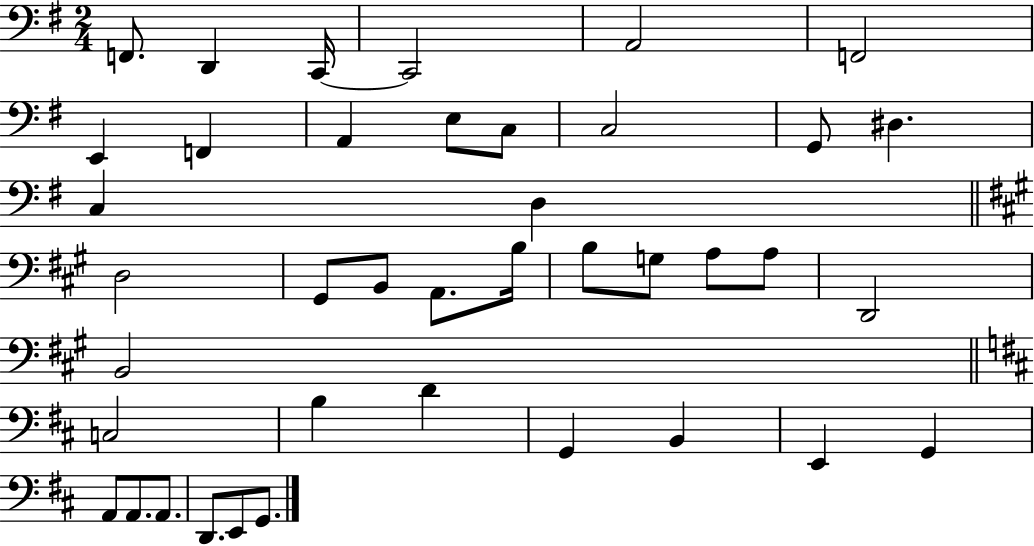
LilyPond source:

{
  \clef bass
  \numericTimeSignature
  \time 2/4
  \key g \major
  f,8. d,4 c,16~ | c,2 | a,2 | f,2 | \break e,4 f,4 | a,4 e8 c8 | c2 | g,8 dis4. | \break c4 d4 | \bar "||" \break \key a \major d2 | gis,8 b,8 a,8. b16 | b8 g8 a8 a8 | d,2 | \break b,2 | \bar "||" \break \key d \major c2 | b4 d'4 | g,4 b,4 | e,4 g,4 | \break a,8 a,8. a,8. | d,8. e,8 g,8. | \bar "|."
}